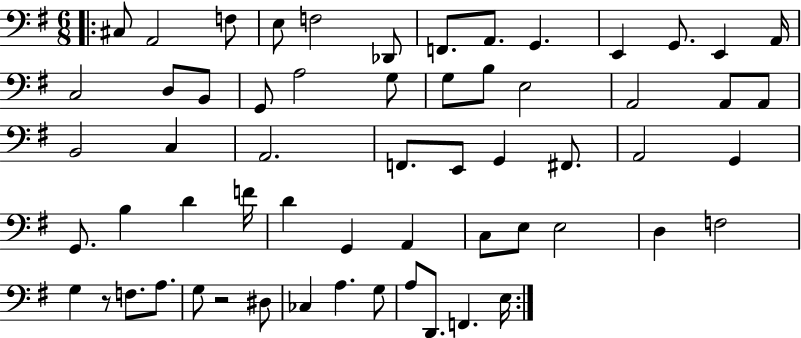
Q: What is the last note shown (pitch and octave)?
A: E3